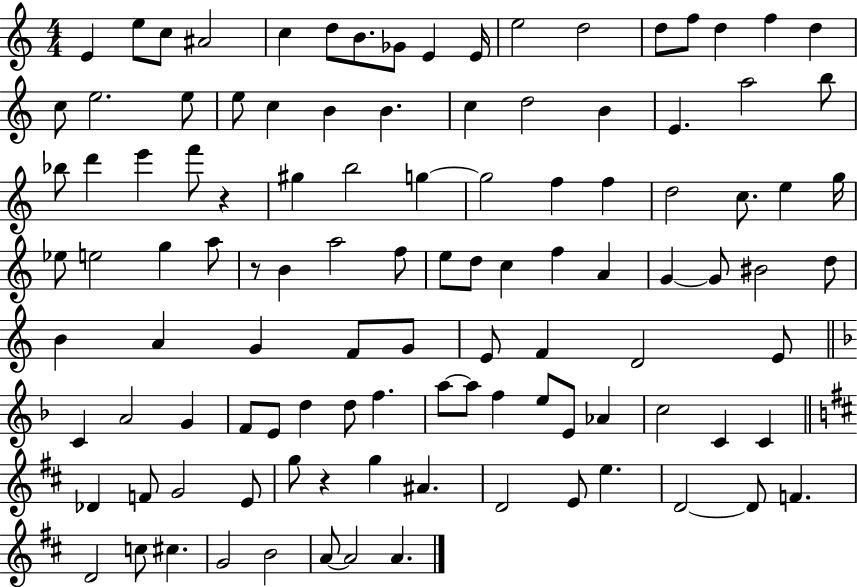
X:1
T:
M:4/4
L:1/8
K:C
E2 e c ^A4 | c2 d B3/2 _G E2 E/2 | e4 d4 | d f d2 f2 d2 |
c e6 e | e c2 B2 B3 | c2 d4 B2 | E3 a4 b |
_b d'2 e'2 f' z2 | ^g2 b4 =g2- | g4 f2 f2 | d4 c3/2 e2 g/2 |
_e =e4 g2 a | z B2 a4 f | e d c2 f2 A2 | G2- G ^B4 d |
B2 A2 G2 F G | E F2 D4 E ||
K:Dm
C2 A4 G2 | F E d2 d f3 | a- a f2 e E _A2 | c4 C2 C2 ||
K:D
_D2 =F G4 E | g z2 g2 ^A3 | D4 E e3 | D4- D =F3 |
D4 =c ^c3 | G4 B4 | A- A4 A3 |]